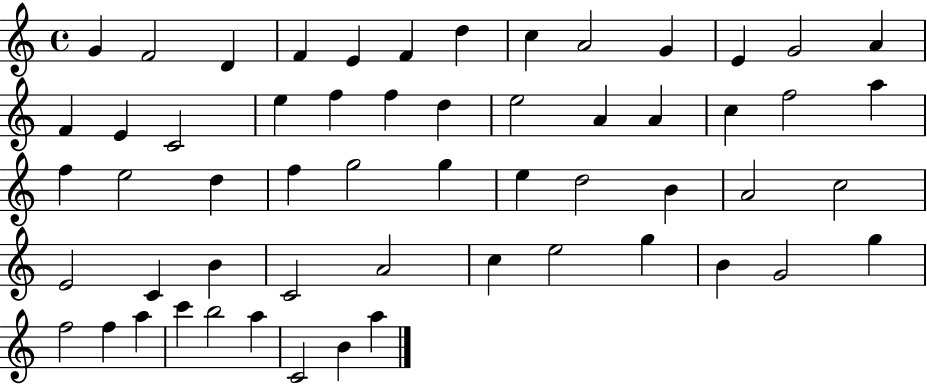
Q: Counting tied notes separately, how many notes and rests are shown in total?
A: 57